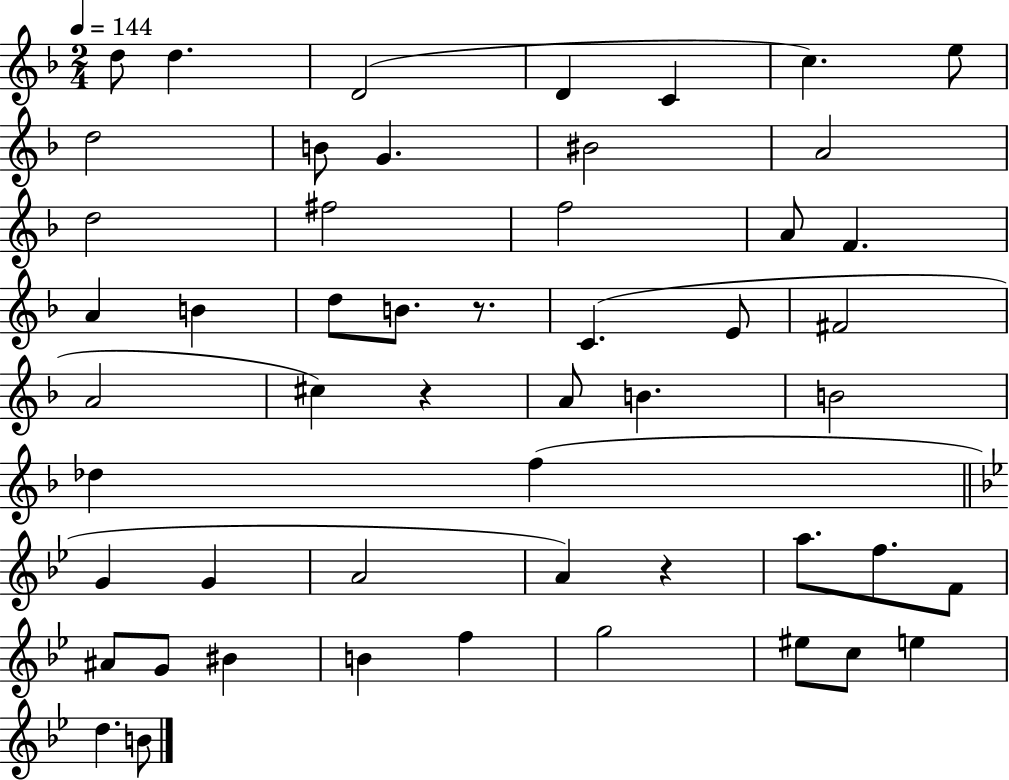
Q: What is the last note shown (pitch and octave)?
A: B4